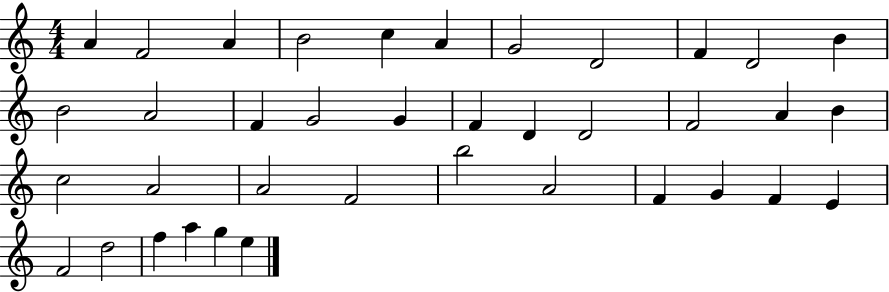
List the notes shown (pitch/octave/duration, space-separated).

A4/q F4/h A4/q B4/h C5/q A4/q G4/h D4/h F4/q D4/h B4/q B4/h A4/h F4/q G4/h G4/q F4/q D4/q D4/h F4/h A4/q B4/q C5/h A4/h A4/h F4/h B5/h A4/h F4/q G4/q F4/q E4/q F4/h D5/h F5/q A5/q G5/q E5/q